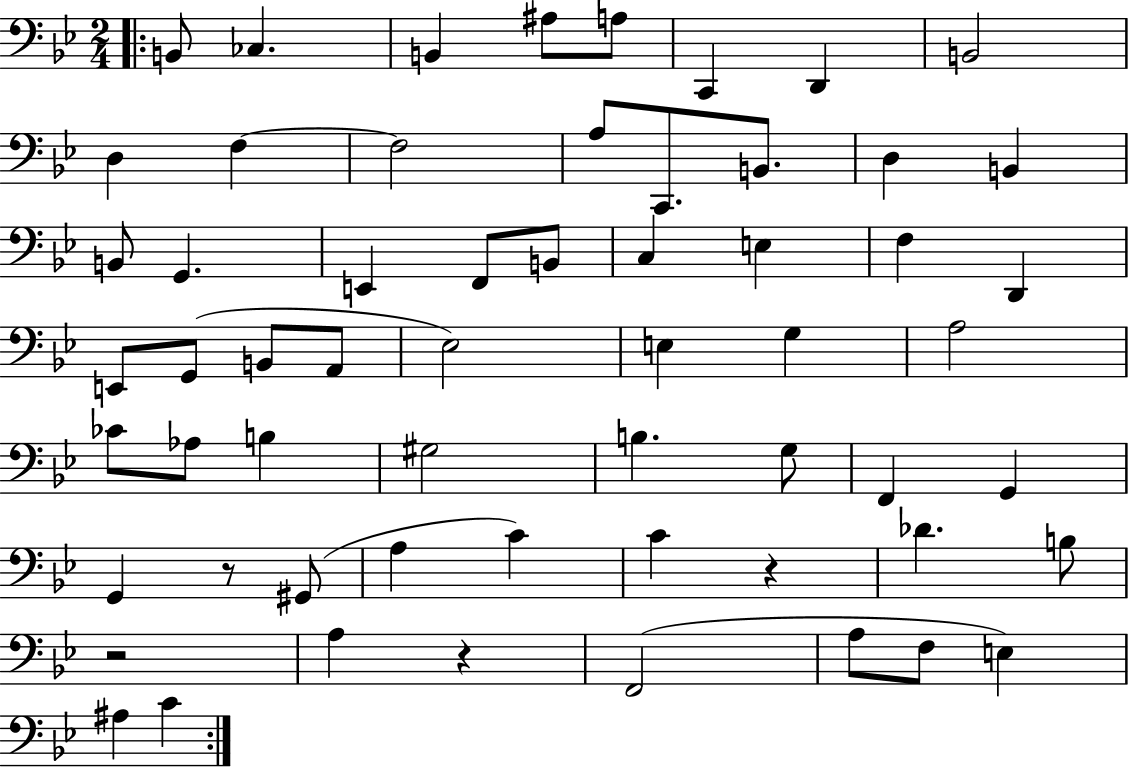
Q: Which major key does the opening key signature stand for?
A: Bb major